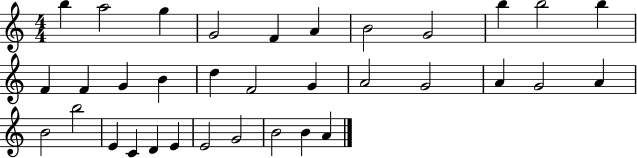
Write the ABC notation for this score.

X:1
T:
M:4/4
L:1/8
K:C
b2 a4 g2 | G4 F2 A2 | B4 G4 | b2 b4 b2 |
F2 F2 G2 B2 | d2 F4 G2 | A4 G4 | A2 G4 A2 |
B4 b4 | E2 C2 D2 E2 | E4 G4 | B4 B2 A2 |]